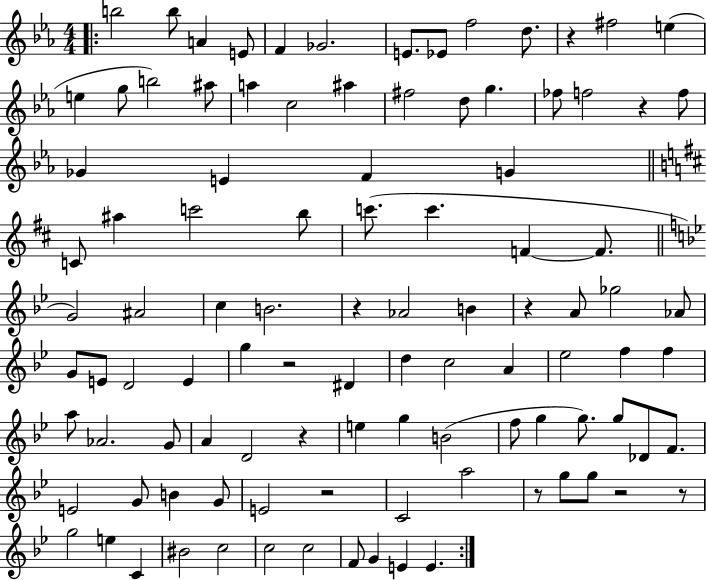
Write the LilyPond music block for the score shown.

{
  \clef treble
  \numericTimeSignature
  \time 4/4
  \key ees \major
  \repeat volta 2 { \bar ".|:" b''2 b''8 a'4 e'8 | f'4 ges'2. | e'8. ees'8 f''2 d''8. | r4 fis''2 e''4( | \break e''4 g''8 b''2) ais''8 | a''4 c''2 ais''4 | fis''2 d''8 g''4. | fes''8 f''2 r4 f''8 | \break ges'4 e'4 f'4 g'4 | \bar "||" \break \key d \major c'8 ais''4 c'''2 b''8 | c'''8.( c'''4. f'4~ f'8. | \bar "||" \break \key g \minor g'2) ais'2 | c''4 b'2. | r4 aes'2 b'4 | r4 a'8 ges''2 aes'8 | \break g'8 e'8 d'2 e'4 | g''4 r2 dis'4 | d''4 c''2 a'4 | ees''2 f''4 f''4 | \break a''8 aes'2. g'8 | a'4 d'2 r4 | e''4 g''4 b'2( | f''8 g''4 g''8.) g''8 des'8 f'8. | \break e'2 g'8 b'4 g'8 | e'2 r2 | c'2 a''2 | r8 g''8 g''8 r2 r8 | \break g''2 e''4 c'4 | bis'2 c''2 | c''2 c''2 | f'8 g'4 e'4 e'4. | \break }
}